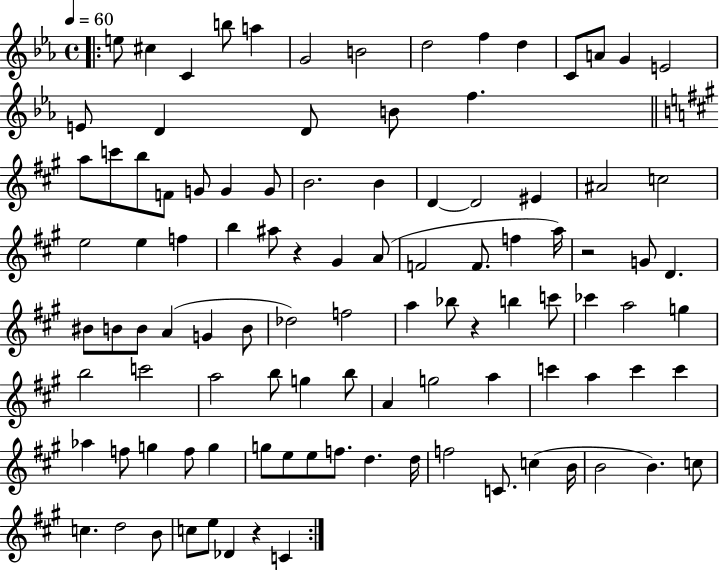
E5/e C#5/q C4/q B5/e A5/q G4/h B4/h D5/h F5/q D5/q C4/e A4/e G4/q E4/h E4/e D4/q D4/e B4/e F5/q. A5/e C6/e B5/e F4/e G4/e G4/q G4/e B4/h. B4/q D4/q D4/h E#4/q A#4/h C5/h E5/h E5/q F5/q B5/q A#5/e R/q G#4/q A4/e F4/h F4/e. F5/q A5/s R/h G4/e D4/q. B#4/e B4/e B4/e A4/q G4/q B4/e Db5/h F5/h A5/q Bb5/e R/q B5/q C6/e Cb6/q A5/h G5/q B5/h C6/h A5/h B5/e G5/q B5/e A4/q G5/h A5/q C6/q A5/q C6/q C6/q Ab5/q F5/e G5/q F5/e G5/q G5/e E5/e E5/e F5/e. D5/q. D5/s F5/h C4/e. C5/q B4/s B4/h B4/q. C5/e C5/q. D5/h B4/e C5/e E5/e Db4/q R/q C4/q